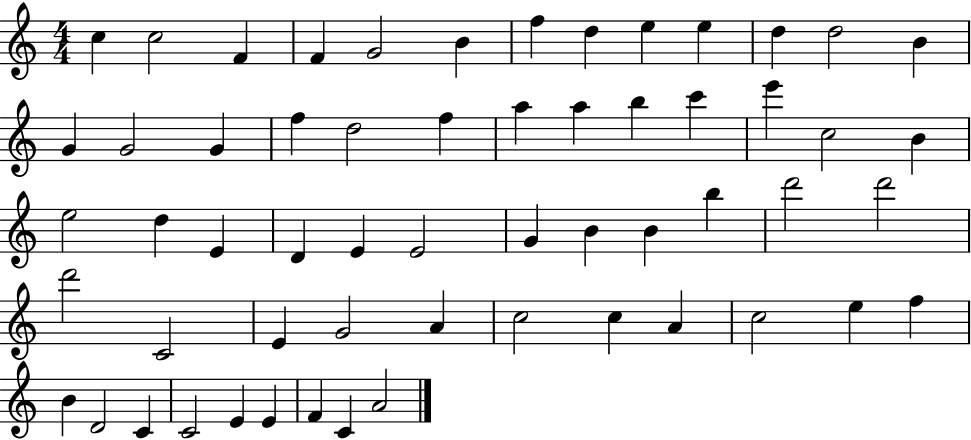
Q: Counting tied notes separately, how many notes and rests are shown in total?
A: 58